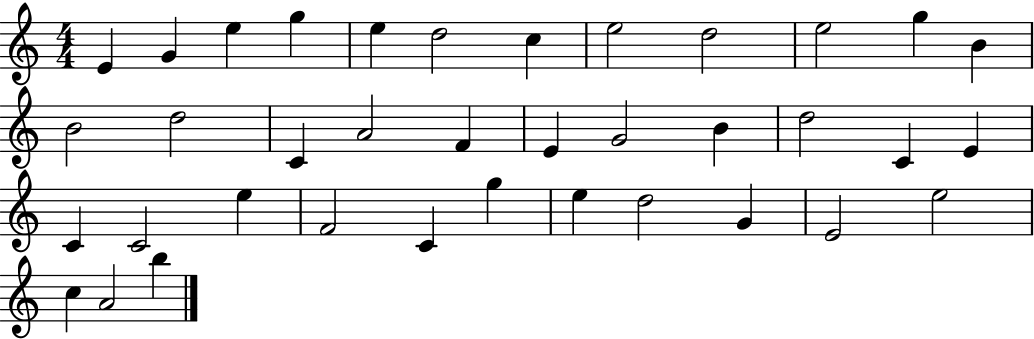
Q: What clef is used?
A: treble